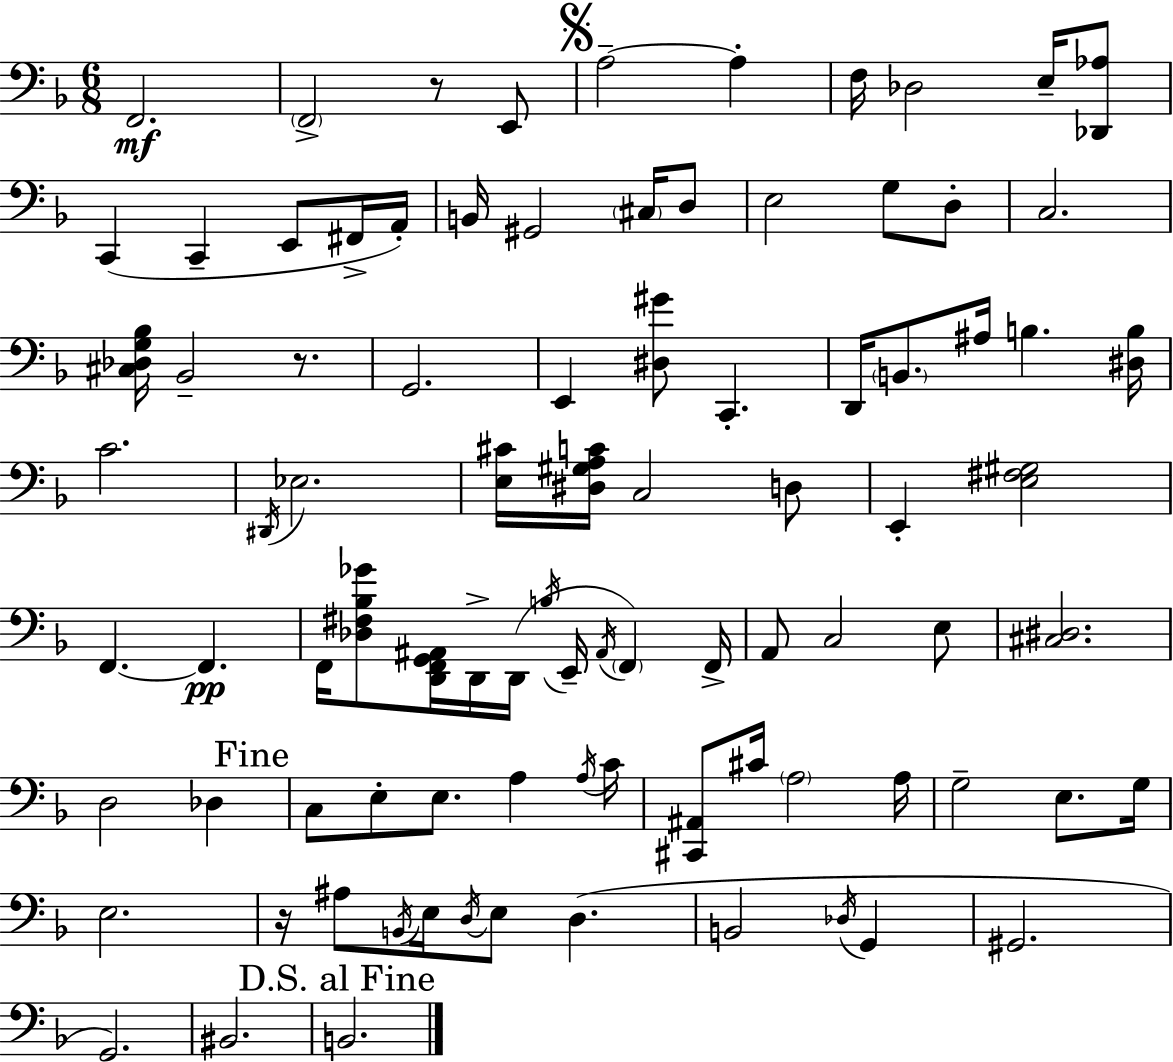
F2/h. F2/h R/e E2/e A3/h A3/q F3/s Db3/h E3/s [Db2,Ab3]/e C2/q C2/q E2/e F#2/s A2/s B2/s G#2/h C#3/s D3/e E3/h G3/e D3/e C3/h. [C#3,Db3,G3,Bb3]/s Bb2/h R/e. G2/h. E2/q [D#3,G#4]/e C2/q. D2/s B2/e. A#3/s B3/q. [D#3,B3]/s C4/h. {D#2/s} Eb3/h. [E3,C#4]/s [D#3,G#3,A3,C4]/s C3/h D3/e E2/q [E3,F#3,G#3]/h F2/q. F2/q. F2/s [Db3,F#3,Bb3,Gb4]/e [D2,F2,G2,A#2]/s D2/s D2/s {B3/s} E2/s {A#2/s} F2/q F2/s A2/e C3/h E3/e [C#3,D#3]/h. D3/h Db3/q C3/e E3/e E3/e. A3/q {A3/s} C4/s [C#2,A#2]/e C#4/s A3/h A3/s G3/h E3/e. G3/s E3/h. R/s A#3/e {B2/s} E3/s {D3/s} E3/e D3/q. B2/h {Db3/s} G2/q G#2/h. G2/h. B#2/h. B2/h.